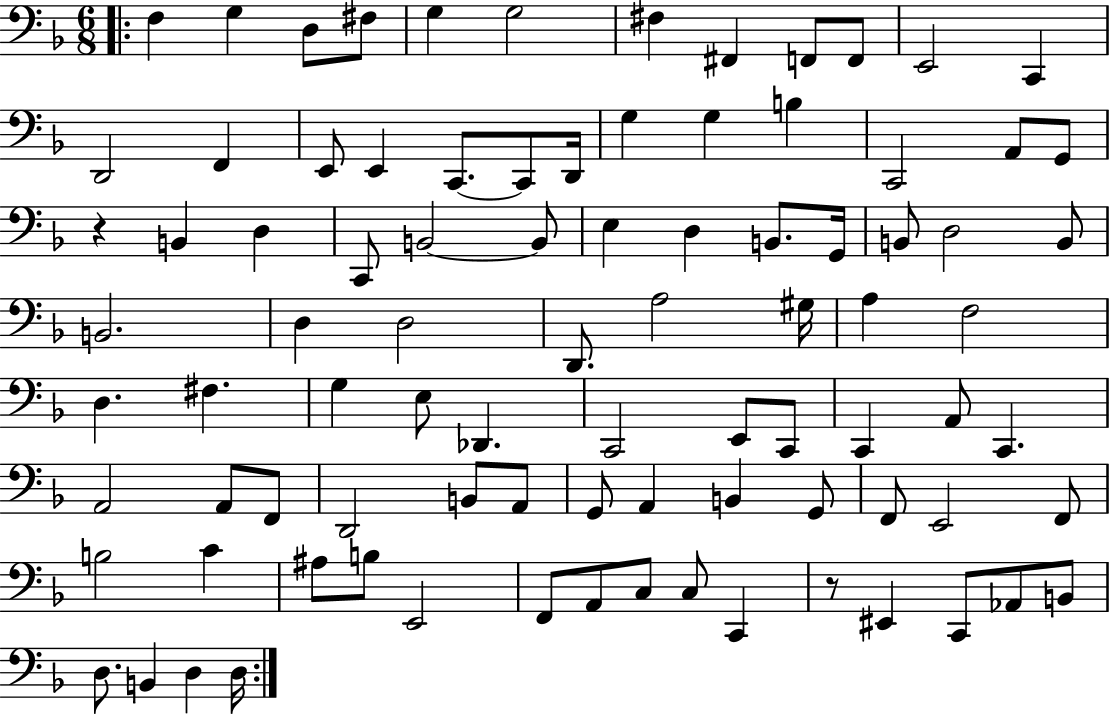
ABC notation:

X:1
T:
M:6/8
L:1/8
K:F clef=bass
|: F,2 G,2 D, ^F, | G,2 G,4 | ^F,2 ^F,,2 =F,, =F,, | E,,4 C,,2 |
D,,4 F,,2 | E,, E,,2 C,,3/2- C,, D,,/2 | G,2 G,2 =B,2 | C,,4 A,, G,, |
z2 =B,,2 D,2 | C,, =B,,4- =B,, | E,2 D,2 =B,,3/2 G,,/2 | =B,, D,4 =B,, |
=B,,6 | D,2 D,4 | D,,3/2 A,4 ^G,/2 | A,2 F,4 |
D,3 ^F,3 | G,2 E, _D,,3 | C,,4 E,, C,, | C,,2 A,, C,,3 |
A,,4 A,, F,, | D,,4 =B,, A,, | G,, A,,2 =B,,2 G,, | F,, E,,4 F,, |
=B,4 C2 | ^A, =B, E,,4 | F,, A,, C, C, C,,2 | z ^E,,2 C,, _A,, =B,, |
D,3/2 =B,,2 D,2 D,/2 :|